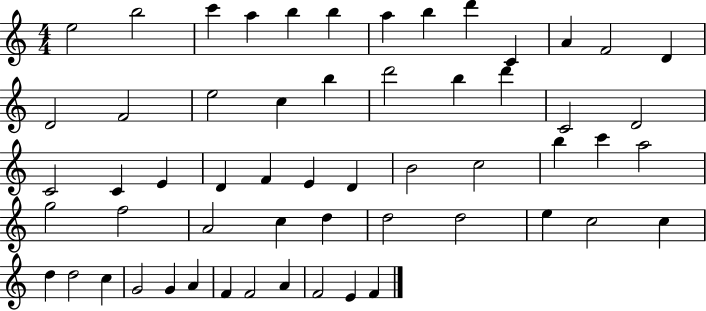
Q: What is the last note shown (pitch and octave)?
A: F4